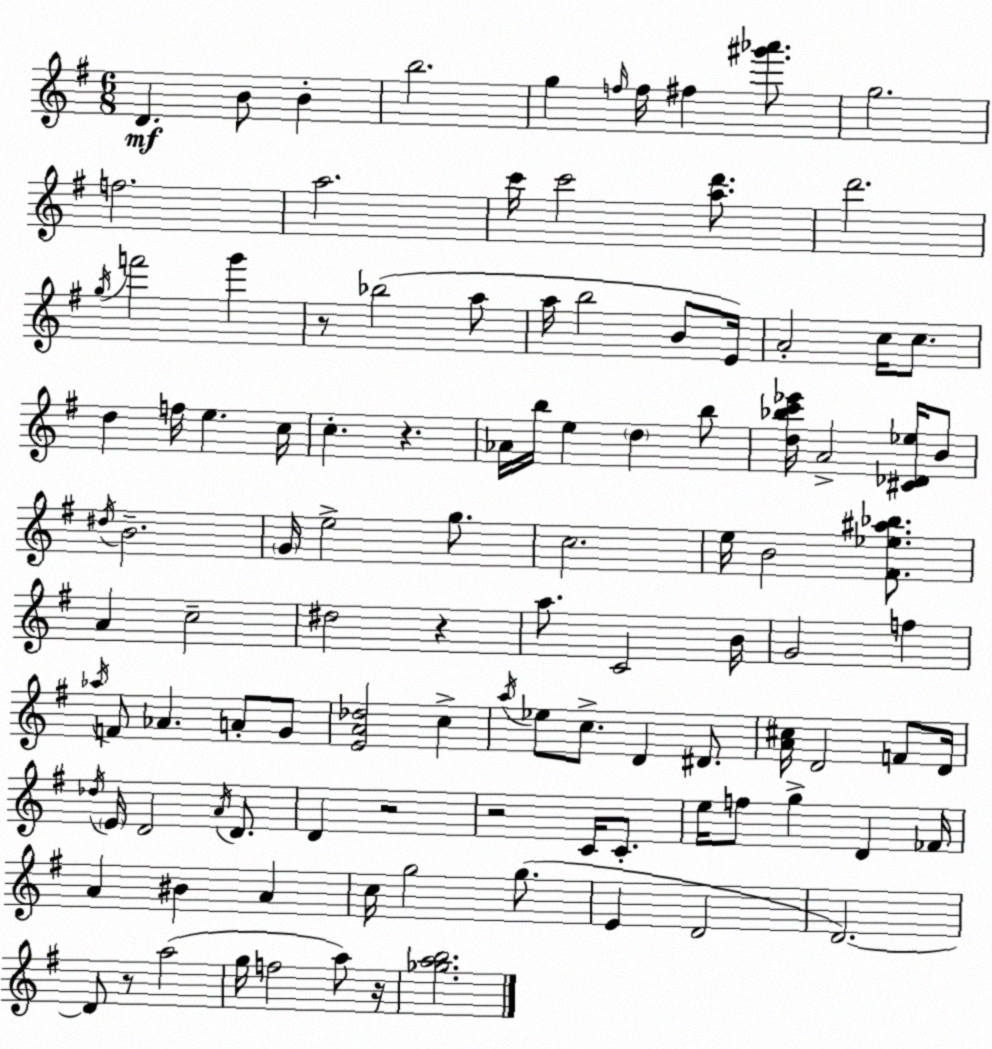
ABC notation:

X:1
T:
M:6/8
L:1/8
K:Em
!mf!D3 B .B2 | b6 | g2 {=f/2} =f/2 ^f2 [^g'_a']3/2 | g6 |
=f6 | a6 | c'/2 c'4 [ad']3/2 | d'6 |
{/g/2} =f'4 g'2 | z (_b4 a | a/2 b4 B E/2) | .A4 c/2 c3/2 |
d2 =f/2 e3 c/2 | .c3 z3 | _A/2 b/2 e2 d2 b | [d_bc'_e']/2 !accent!A4 [^C_D_e]/2 =B |
{/^d/2} !tenuto!B6 | G/2 !accent!e4 g3/2 | c6 | e/2 B4 [F_e^a_b]3/2 |
A2 !tenuto!c4 | ^d4 z2 | a3/2 C4 B/2 | G4 =f2 |
{/_a/2} =F _A3 .=A G | [EA_d]4 !accent!c2 | {/a/2} _e !accent!c3/2 D2 ^D3/2 | [A^c]/2 D4 =F D/2 |
{/_d/2} E/2 =D4 {/A/2} =D3/2 | D2 z4 | z4 C/2 .C3/2 | e/2 =f !accent!g2 D2 _F/2 |
A2 ^B2 A2 | c/2 g4 (g3/2 | E2 D4 | D6-) |
D z (a4 | g/2 =f4 a) z/2 | [_gab]6 |]